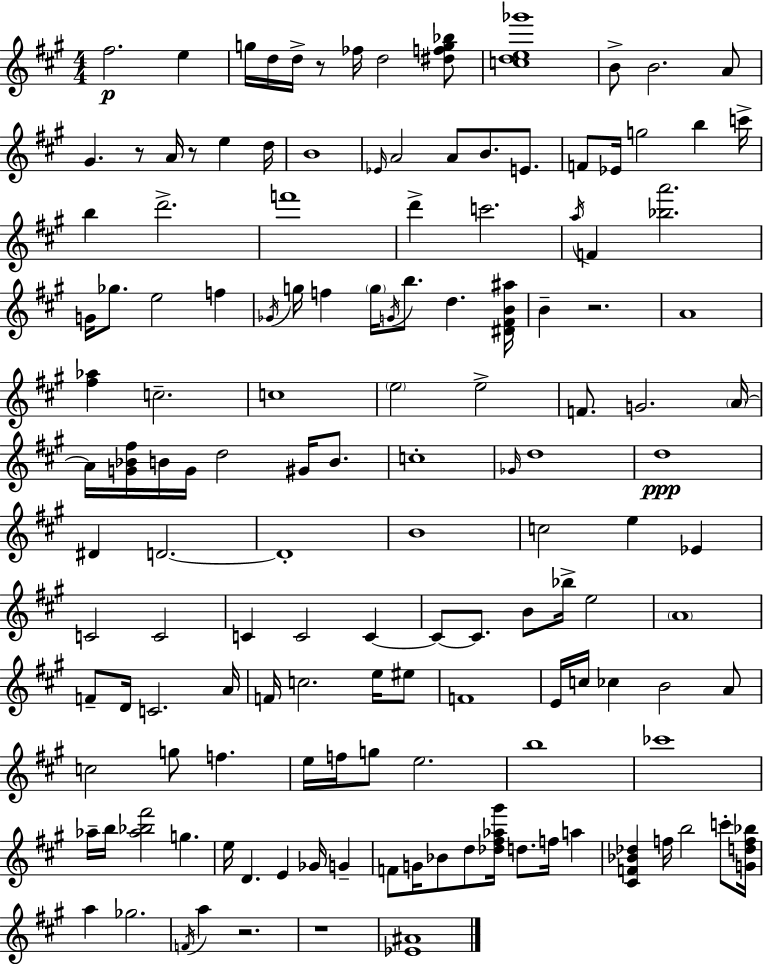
X:1
T:
M:4/4
L:1/8
K:A
!p!f6 e2 | =g/2 d/2 !accent!d/2 z _f/2 d4 [^d=f=g_b] | [=cde_g']8 | !accent!B B6 A |
G3 z A/2 z e2 d/2 | B8 | {_E/2} A4 A B3/2 =E3/2 | =F _E/2 =g4 b2 !accent!=c'/2 |
b2 !accent!d'6 | =f'8 | !accent!d'2 =c'6 | {/a/2} =F2 [_ba']6 |
=G/2 _g3/2 e4 =f2 | {/_G/2} =g/2 =f2 =g/2 {/=G/2} b3/2 d3 [^D^FB^a]/2 | !tenuto!B2 z6 | A8 |
[f_a]2 !tenuto!=c6 | =c8 | e4 !accent!e4 | =F3/2 =G6 A/2- |
A/2 [=G_Bf]/2 =B/2 =G/2 d4 ^G/2 =B3/2 | .=c8 | {_G/2} d8 | !ppp!d8 |
^D2 =D6- | .D8 | B8 | =c4 e2 _E2 |
=C4 =C4 | =C2 =C4 =C2- | =C- =C3/2 B !accent!_b/2 e4 | A8 |
!tenuto!=F D/2 =C6 A/2 | =F/2 =c6 e/2 ^e | =F8 | E/2 =c/2 _c2 B4 A |
=c4 =g =f3 | e/2 =f/2 =g e6 | b8 | _c'8 |
!tenuto!_a/2 b/2 [_a_bf']4 =g3 | e/2 D3 E2 _G/2 !tenuto!=G2 | =F =G/2 _B d [_d^f_a^g']/2 =d3/2 =f/2 =a2 | [C=F_B_d]2 =f/2 =b4 .=c' [=G=d=f_b]/2 |
a2 _g6 | {/=F/2} a2 z6 | z8 | [_E^A]8 |]